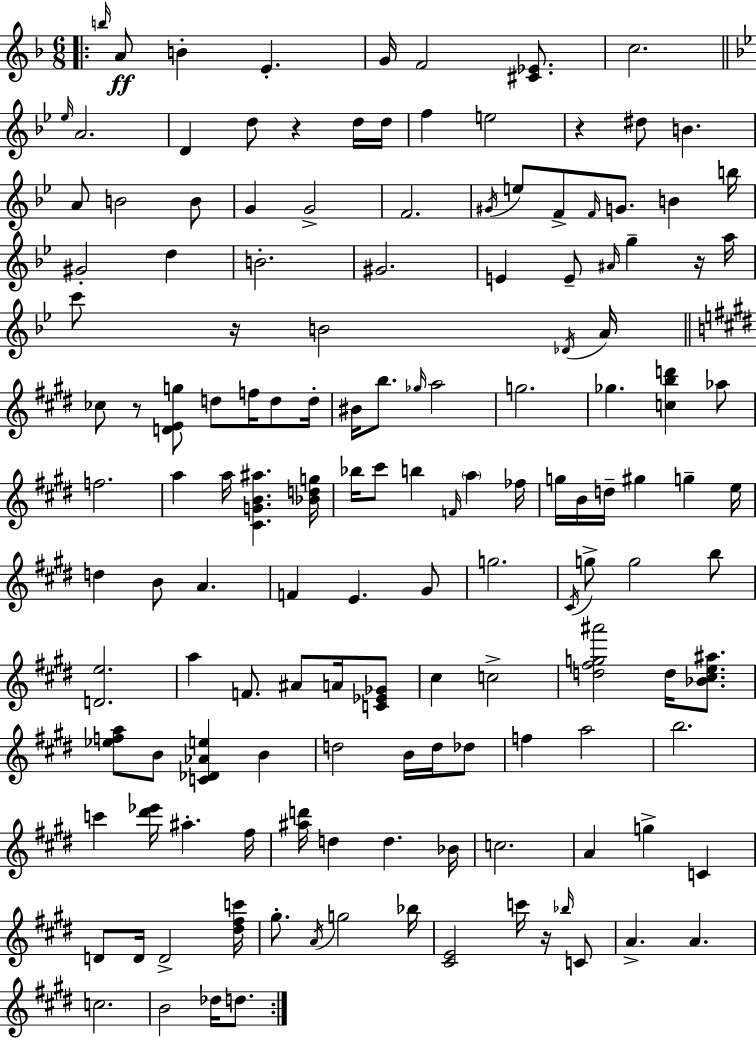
{
  \clef treble
  \numericTimeSignature
  \time 6/8
  \key f \major
  \repeat volta 2 { \bar ".|:" \grace { b''16 }\ff a'8 b'4-. e'4.-. | g'16 f'2 <cis' ees'>8. | c''2. | \bar "||" \break \key bes \major \grace { ees''16 } a'2. | d'4 d''8 r4 d''16 d''16 | f''4 e''2 | r4 dis''8 b'4. | \break a'8 b'2 b'8 | g'4 g'2-> | f'2. | \acciaccatura { gis'16 } e''8 f'8-> \grace { f'16 } g'8. b'4 b''16 | \break gis'2-. d''4 | b'2.-. | gis'2. | e'4 e'8-- \grace { ais'16 } g''4-- r16 a''16 | \break c'''8 r16 b'2 \acciaccatura { des'16 } a'16 | \bar "||" \break \key e \major ces''8 r8 <d' e' g''>8 d''8 f''16 d''8 d''16-. | bis'16 b''8. \grace { ges''16 } a''2 | g''2. | ges''4. <c'' b'' d'''>4 aes''8 | \break f''2. | a''4 a''16 <cis' g' b' ais''>4. <bes' d'' g''>16 | bes''16 cis'''8 b''4 \grace { f'16 } \parenthesize a''4 fes''16 | g''16 b'16 d''16-- gis''4 g''4-- e''16 | \break d''4 b'8 a'4. | f'4 e'4. gis'8 | g''2. | \acciaccatura { cis'16 } g''8-> g''2 b''8 | \break <d' e''>2. | a''4 f'8. ais'8 a'16 <c' ees' ges'>8 | cis''4 c''2-> | <d'' fis'' g'' ais'''>2 d''16 <bes' cis'' e'' ais''>8. | \break <ees'' f'' a''>8 b'8 <c' des' aes' e''>4 b'4 | d''2 b'16 d''16 des''8 | f''4 a''2 | b''2. | \break c'''4 <dis''' ees'''>16 ais''4.-. fis''16 | <ais'' d'''>16 d''4 d''4. bes'16 | c''2. | a'4 g''4-> c'4 | \break d'8 d'16 d'2-> <dis'' fis'' c'''>16 | gis''8.-. \acciaccatura { a'16 } g''2 bes''16 | <cis' e'>2 c'''16 r16 \grace { bes''16 } c'8 | a'4.-> a'4. | \break c''2. | b'2 des''16 d''8. | }
}